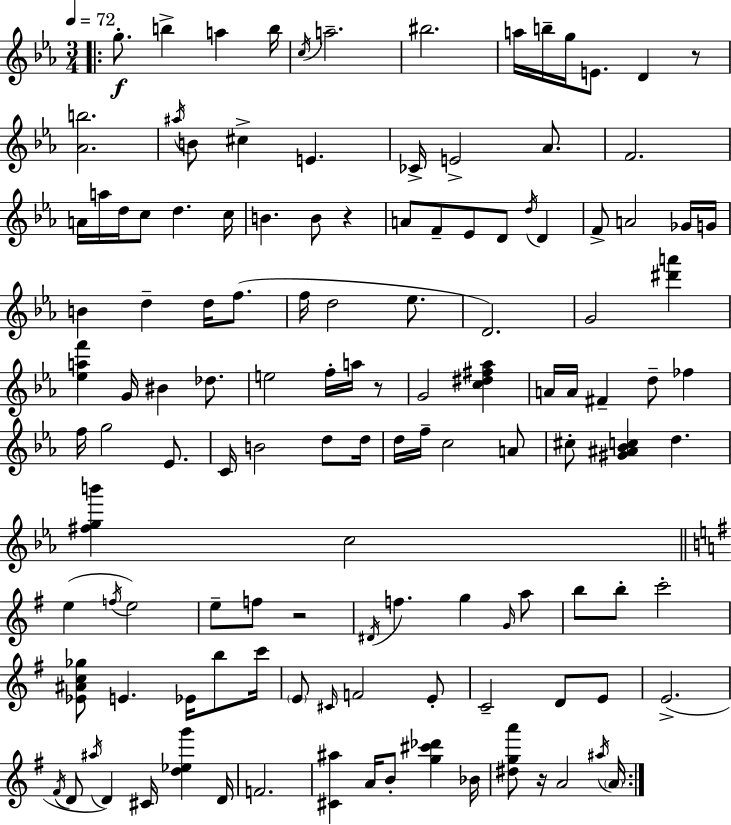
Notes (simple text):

G5/e. B5/q A5/q B5/s {C5/s} A5/h. B#5/h. A5/s B5/s G5/s E4/e. D4/q R/e [Ab4,B5]/h. {A#5/s} B4/e C#5/q E4/q. Cb4/s E4/h Ab4/e. F4/h. A4/s A5/s D5/s C5/e D5/q. C5/s B4/q. B4/e R/q A4/e F4/e Eb4/e D4/e {D5/s} D4/q F4/e A4/h Gb4/s G4/s B4/q D5/q D5/s F5/e. F5/s D5/h Eb5/e. D4/h. G4/h [D#6,A6]/q [Eb5,A5,F6]/q G4/s B#4/q Db5/e. E5/h F5/s A5/s R/e G4/h [C5,D#5,F#5,Ab5]/q A4/s A4/s F#4/q D5/e Fb5/q F5/s G5/h Eb4/e. C4/s B4/h D5/e D5/s D5/s F5/s C5/h A4/e C#5/e [G#4,A#4,Bb4,C5]/q D5/q. [F#5,G5,B6]/q C5/h E5/q {F5/s} E5/h E5/e F5/e R/h {D#4/s} F5/q. G5/q {G4/s} A5/e B5/e B5/e C6/h [Eb4,A#4,C5,Gb5]/e E4/q. Eb4/s B5/e C6/s E4/e {C#4/s} F4/h E4/e C4/h D4/e E4/e E4/h. {F#4/s} D4/e {A#5/s} D4/q C#4/s [D5,Eb5,G6]/q D4/s F4/h. [C#4,A#5]/q A4/s B4/e [G5,C#6,Db6]/q Bb4/s [D#5,G5,A6]/e R/s A4/h {A#5/s} A4/s